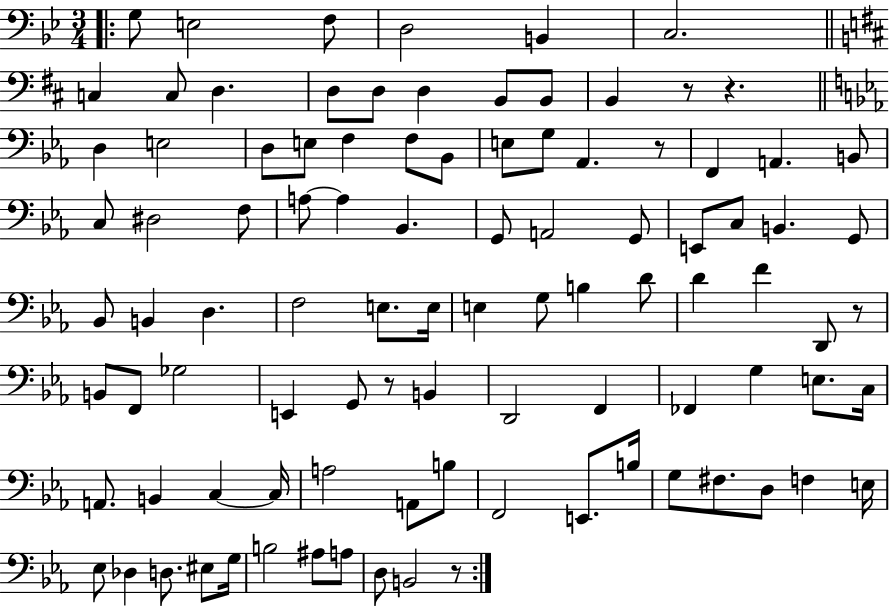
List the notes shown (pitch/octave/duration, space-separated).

G3/e E3/h F3/e D3/h B2/q C3/h. C3/q C3/e D3/q. D3/e D3/e D3/q B2/e B2/e B2/q R/e R/q. D3/q E3/h D3/e E3/e F3/q F3/e Bb2/e E3/e G3/e Ab2/q. R/e F2/q A2/q. B2/e C3/e D#3/h F3/e A3/e A3/q Bb2/q. G2/e A2/h G2/e E2/e C3/e B2/q. G2/e Bb2/e B2/q D3/q. F3/h E3/e. E3/s E3/q G3/e B3/q D4/e D4/q F4/q D2/e R/e B2/e F2/e Gb3/h E2/q G2/e R/e B2/q D2/h F2/q Fb2/q G3/q E3/e. C3/s A2/e. B2/q C3/q C3/s A3/h A2/e B3/e F2/h E2/e. B3/s G3/e F#3/e. D3/e F3/q E3/s Eb3/e Db3/q D3/e. E#3/e G3/s B3/h A#3/e A3/e D3/e B2/h R/e